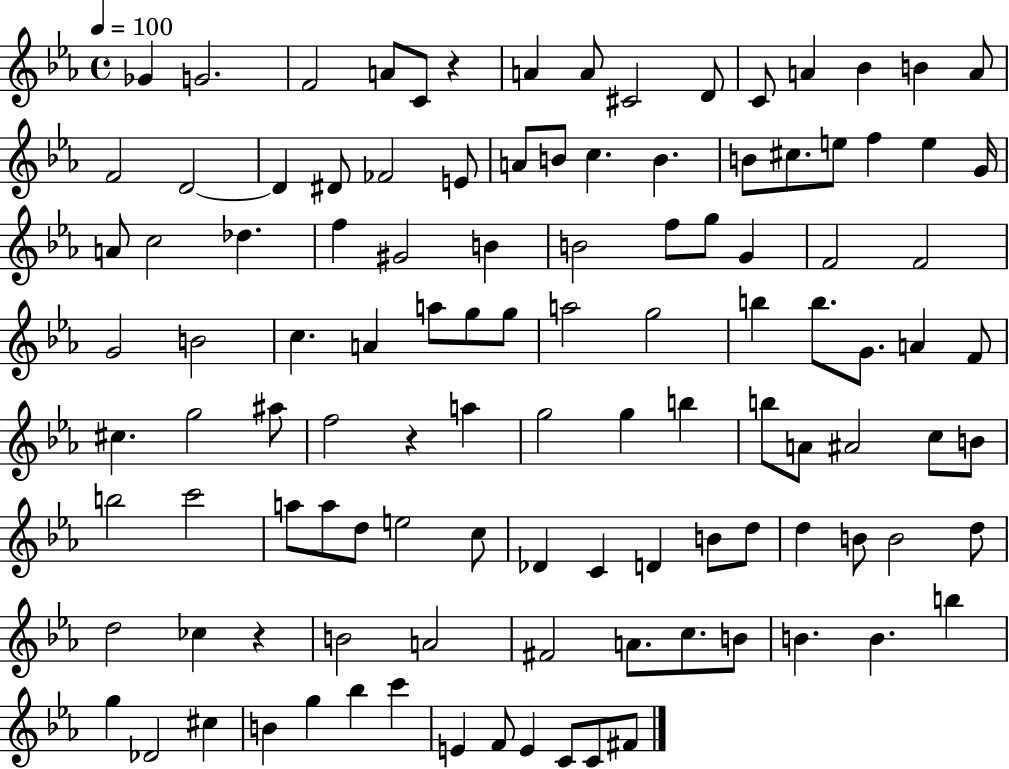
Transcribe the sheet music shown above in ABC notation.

X:1
T:
M:C
L:1/8
Q:1/4=100
K:Eb
_G2 =G6 | F4 =A C z2 | =A2 =A ^C4 D | C =A2 B2 =B2 =A |
F4 D4- | D2 ^D _F4 =E | =A =B c3 =B3 | =B ^c3/2 =e f2 =e2 G/2 |
=A c4 _d3 | f2 ^G4 =B2 | =B4 f g G2 | F4 F4 |
G4 =B4 | c3 =A2 =a g g | =a4 g4 | =b2 =b3/2 G3/2 =A2 F |
^c3 g4 ^a | f4 z2 =a2 | g4 g2 =b2 | =b =A ^A4 c =B |
=b4 c'4 | =a =a d =e4 c | _D2 C2 =D2 =B =d | d2 =B =B4 d |
d4 _c2 z2 | =B4 =A4 | ^F4 =A3/2 c3/2 =B | =B3 =B3 =b2 |
g2 _D4 ^c2 | =B2 g2 _b2 c'2 | =E2 F =E2 C C ^F |]